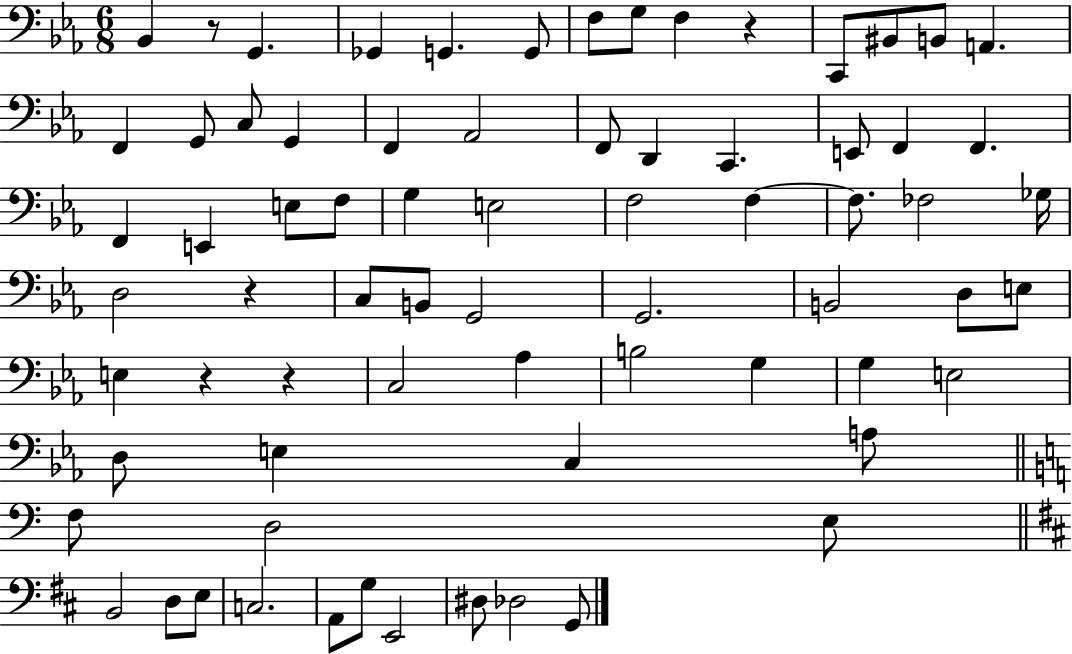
{
  \clef bass
  \numericTimeSignature
  \time 6/8
  \key ees \major
  bes,4 r8 g,4. | ges,4 g,4. g,8 | f8 g8 f4 r4 | c,8 bis,8 b,8 a,4. | \break f,4 g,8 c8 g,4 | f,4 aes,2 | f,8 d,4 c,4. | e,8 f,4 f,4. | \break f,4 e,4 e8 f8 | g4 e2 | f2 f4~ | f8. fes2 ges16 | \break d2 r4 | c8 b,8 g,2 | g,2. | b,2 d8 e8 | \break e4 r4 r4 | c2 aes4 | b2 g4 | g4 e2 | \break d8 e4 c4 a8 | \bar "||" \break \key a \minor f8 d2 e8 | \bar "||" \break \key d \major b,2 d8 e8 | c2. | a,8 g8 e,2 | dis8 des2 g,8 | \break \bar "|."
}